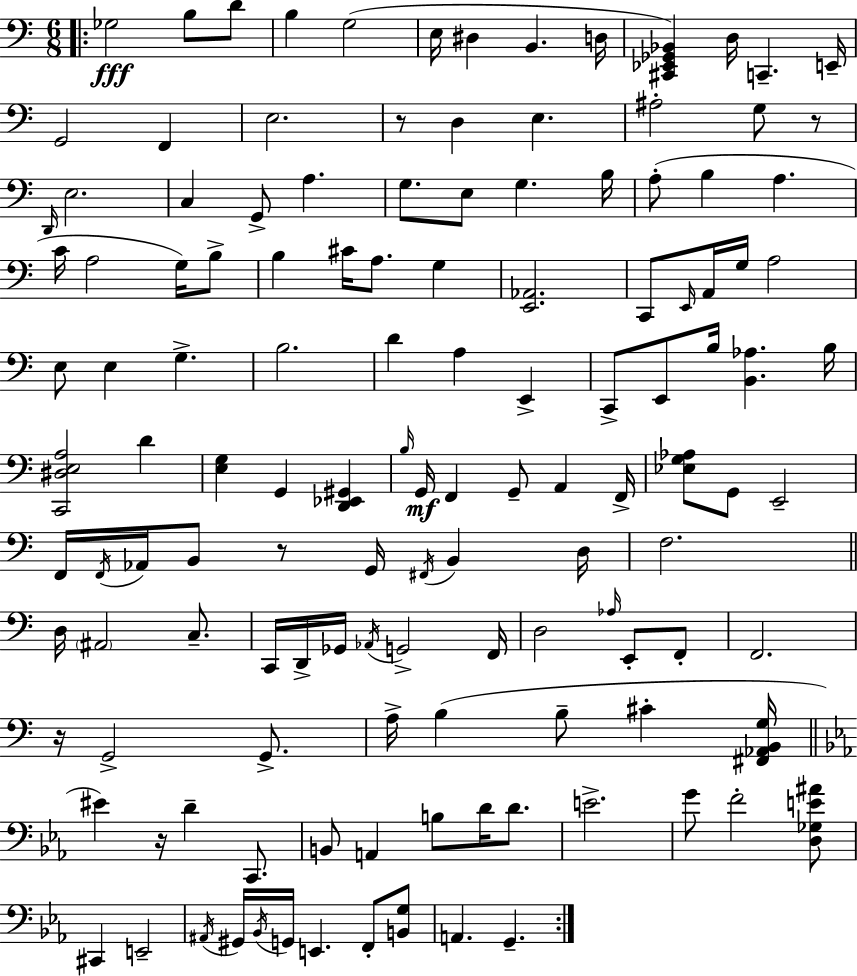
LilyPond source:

{
  \clef bass
  \numericTimeSignature
  \time 6/8
  \key c \major
  \repeat volta 2 { \bar ".|:" ges2\fff b8 d'8 | b4 g2( | e16 dis4 b,4. d16 | <cis, ees, ges, bes,>4) d16 c,4.-- e,16-- | \break g,2 f,4 | e2. | r8 d4 e4. | ais2-. g8 r8 | \break \grace { d,16 } e2. | c4 g,8-> a4. | g8. e8 g4. b16 | a8-.( b4 a4. | \break c'16 a2 g16) b8-> | b4 cis'16 a8. g4 | <e, aes,>2. | c,8 \grace { e,16 } a,16 g16 a2 | \break e8 e4 g4.-> | b2. | d'4 a4 e,4-> | c,8-> e,8 b16 <b, aes>4. b16 | \break <c, dis e a>2 d'4 | <e g>4 g,4 <d, ees, gis,>4 | \grace { b16 }\mf g,16 f,4 g,8-- a,4 f,16-> | <ees g aes>8 g,8 e,2-- | \break f,16 \acciaccatura { f,16 } aes,16 b,8 r8 g,16 \acciaccatura { fis,16 } b,4 d16 | f2. | \bar "||" \break \key a \minor d16 \parenthesize ais,2 c8.-- | c,16 d,16-> ges,16 \acciaccatura { aes,16 } g,2-> f,16 | d2 \grace { aes16 } e,8-. f,8-. | f,2. | \break r16 g,2-> g,8.-> | a16-> b4( b8-- cis'4-. <fis, aes, b, g>16 | \bar "||" \break \key c \minor eis'4) r16 d'4-- c,8. | b,8 a,4 b8 d'16 d'8. | e'2.-> | g'8 f'2-. <d ges e' ais'>8 | \break cis,4 e,2-- | \acciaccatura { ais,16 } gis,16 \acciaccatura { bes,16 } g,16 e,4. f,8-. <b, g>8 | a,4. g,4.-- | }
}